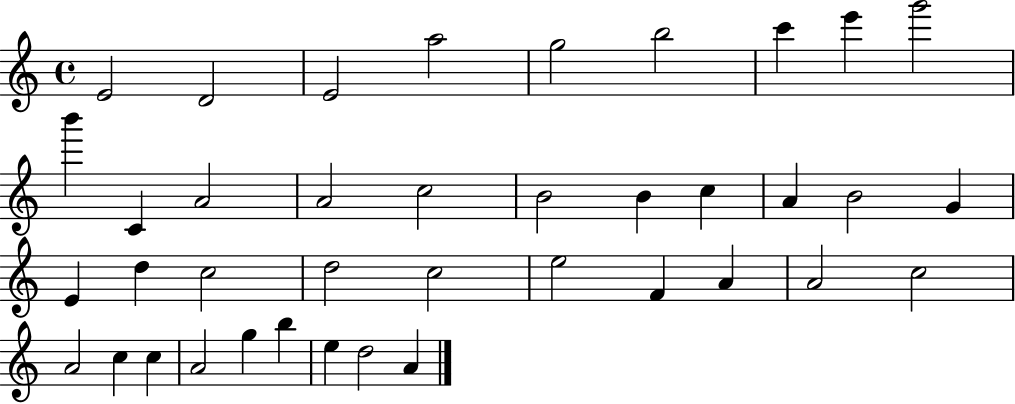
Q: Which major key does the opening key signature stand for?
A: C major